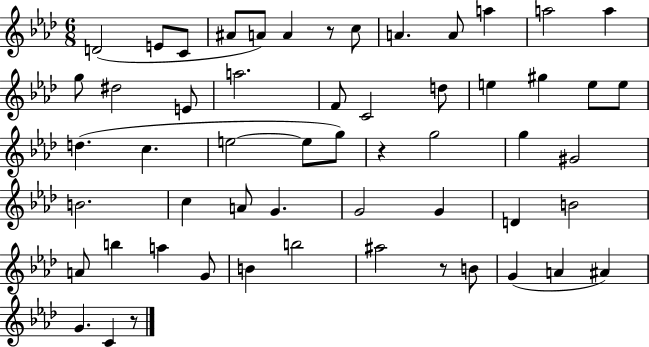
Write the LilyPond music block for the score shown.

{
  \clef treble
  \numericTimeSignature
  \time 6/8
  \key aes \major
  d'2( e'8 c'8 | ais'8 a'8) a'4 r8 c''8 | a'4. a'8 a''4 | a''2 a''4 | \break g''8 dis''2 e'8 | a''2. | f'8 c'2 d''8 | e''4 gis''4 e''8 e''8 | \break d''4.( c''4. | e''2~ e''8 g''8) | r4 g''2 | g''4 gis'2 | \break b'2. | c''4 a'8 g'4. | g'2 g'4 | d'4 b'2 | \break a'8 b''4 a''4 g'8 | b'4 b''2 | ais''2 r8 b'8 | g'4( a'4 ais'4) | \break g'4. c'4 r8 | \bar "|."
}